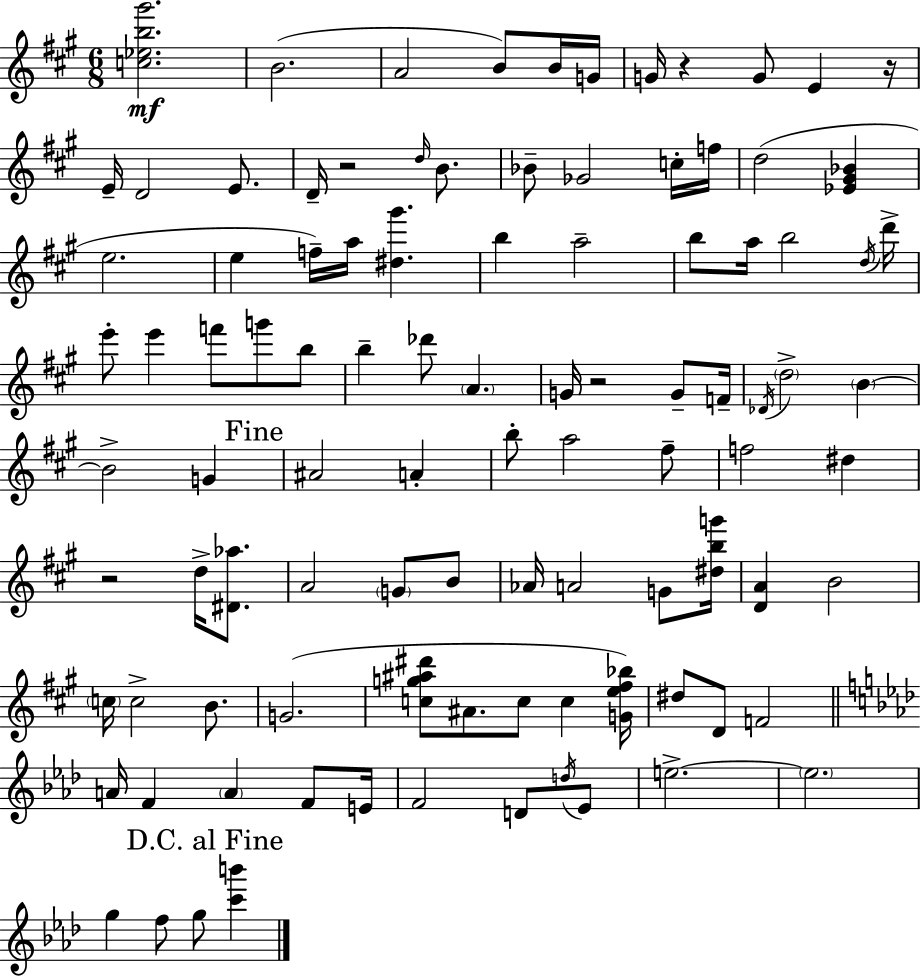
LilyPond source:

{
  \clef treble
  \numericTimeSignature
  \time 6/8
  \key a \major
  <c'' ees'' b'' gis'''>2.\mf | b'2.( | a'2 b'8) b'16 g'16 | g'16 r4 g'8 e'4 r16 | \break e'16-- d'2 e'8. | d'16-- r2 \grace { d''16 } b'8. | bes'8-- ges'2 c''16-. f''16 | d''2( <ees' gis' bes'>4 | \break e''2. | e''4 f''16--) a''16 <dis'' gis'''>4. | b''4 a''2-- | b''8 a''16 b''2 \acciaccatura { d''16 } d'''16-> | \break e'''8-. e'''4 f'''8 g'''8 b''8 | b''4-- des'''8 \parenthesize a'4. | g'16 r2 g'8-- f'16-- | \acciaccatura { des'16 } \parenthesize d''2-> \parenthesize b'4~ | \break b'2-> g'4 | \once \override Score.RehearsalMark.break-visibility = #begin-of-line-invisible \once \override Score.RehearsalMark.self-alignment-X = #RIGHT \mark "Fine" ais'2 a'4-. | b''8-. a''2 fis''8-- | f''2 dis''4 | \break r2 d''16-> <dis' aes''>8. | a'2 \parenthesize g'8 b'8 | aes'16 a'2 g'8 <dis'' b'' g'''>16 | <d' a'>4 b'2 | \break \parenthesize c''16 c''2-> b'8. | g'2.( | <c'' g'' ais'' dis'''>8 ais'8. c''8 c''4 <g' e'' fis'' bes''>16) | dis''8 d'8 f'2 | \break \bar "||" \break \key aes \major a'16 f'4 \parenthesize a'4 f'8 e'16 | f'2 d'8 \acciaccatura { d''16 } ees'8 | e''2.->~ | \parenthesize e''2. | \break g''4 f''8 g''8 <c''' b'''>4 | \once \override Score.RehearsalMark.break-visibility = #begin-of-line-invisible \once \override Score.RehearsalMark.self-alignment-X = #RIGHT \mark "D.C. al Fine" \bar "|."
}